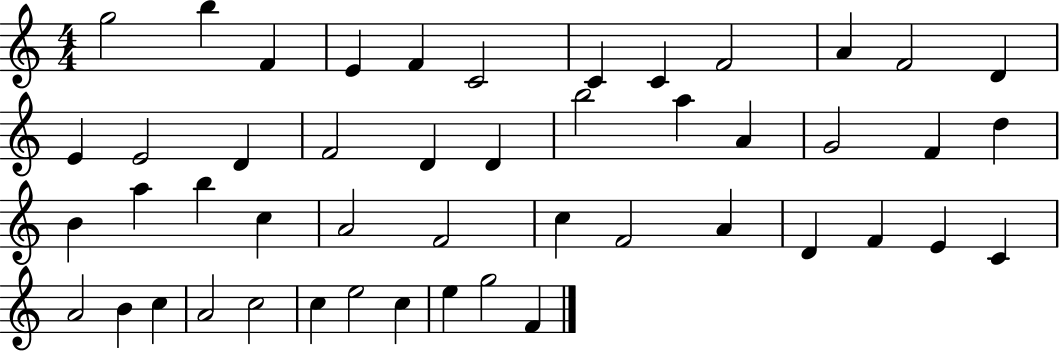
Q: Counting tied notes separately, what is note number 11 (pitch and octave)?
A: F4